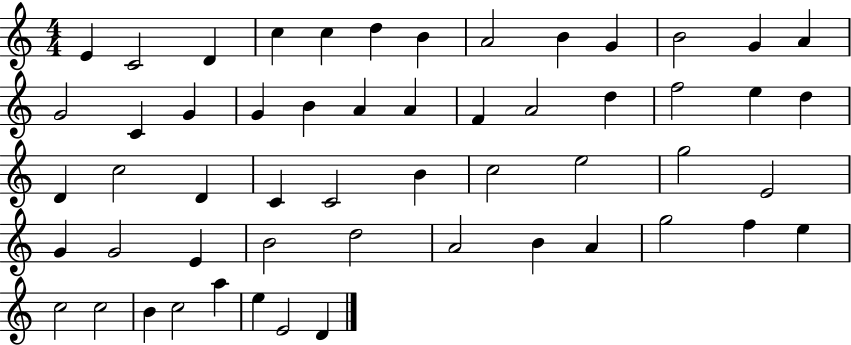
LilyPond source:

{
  \clef treble
  \numericTimeSignature
  \time 4/4
  \key c \major
  e'4 c'2 d'4 | c''4 c''4 d''4 b'4 | a'2 b'4 g'4 | b'2 g'4 a'4 | \break g'2 c'4 g'4 | g'4 b'4 a'4 a'4 | f'4 a'2 d''4 | f''2 e''4 d''4 | \break d'4 c''2 d'4 | c'4 c'2 b'4 | c''2 e''2 | g''2 e'2 | \break g'4 g'2 e'4 | b'2 d''2 | a'2 b'4 a'4 | g''2 f''4 e''4 | \break c''2 c''2 | b'4 c''2 a''4 | e''4 e'2 d'4 | \bar "|."
}